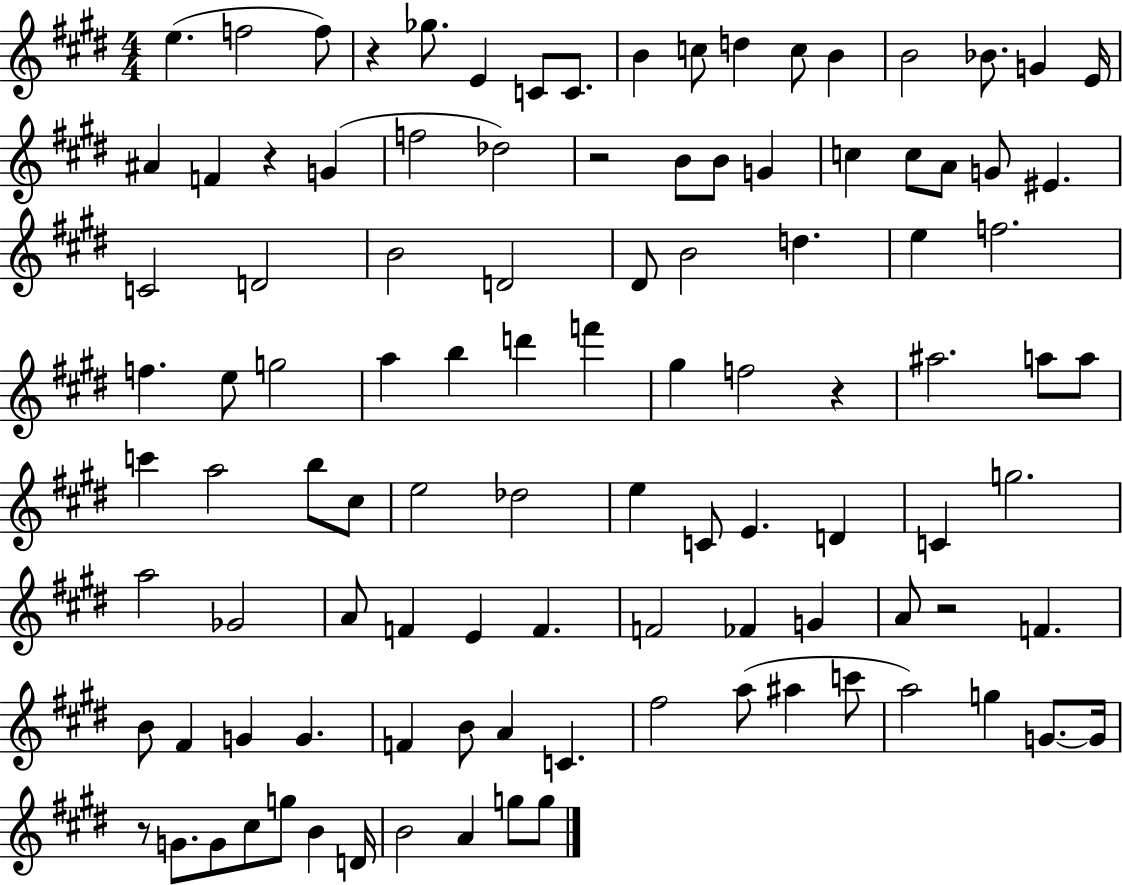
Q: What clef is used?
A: treble